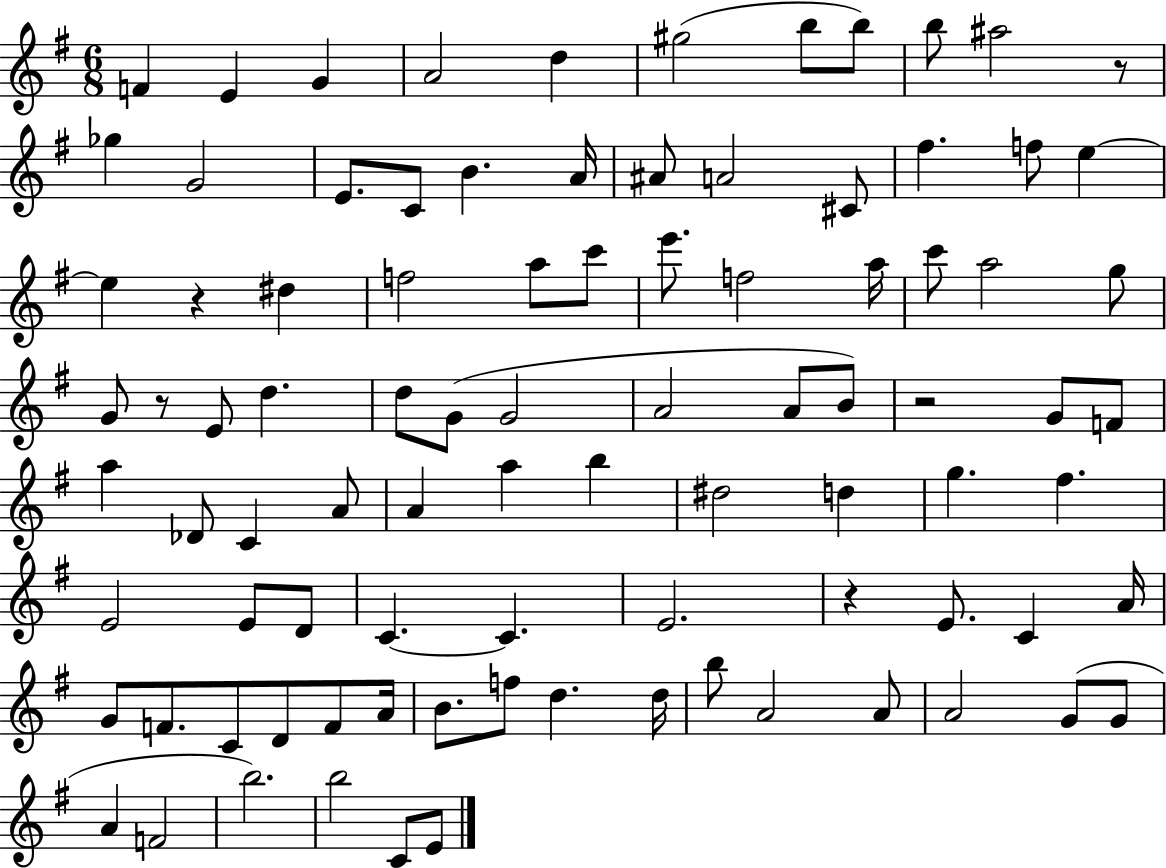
F4/q E4/q G4/q A4/h D5/q G#5/h B5/e B5/e B5/e A#5/h R/e Gb5/q G4/h E4/e. C4/e B4/q. A4/s A#4/e A4/h C#4/e F#5/q. F5/e E5/q E5/q R/q D#5/q F5/h A5/e C6/e E6/e. F5/h A5/s C6/e A5/h G5/e G4/e R/e E4/e D5/q. D5/e G4/e G4/h A4/h A4/e B4/e R/h G4/e F4/e A5/q Db4/e C4/q A4/e A4/q A5/q B5/q D#5/h D5/q G5/q. F#5/q. E4/h E4/e D4/e C4/q. C4/q. E4/h. R/q E4/e. C4/q A4/s G4/e F4/e. C4/e D4/e F4/e A4/s B4/e. F5/e D5/q. D5/s B5/e A4/h A4/e A4/h G4/e G4/e A4/q F4/h B5/h. B5/h C4/e E4/e